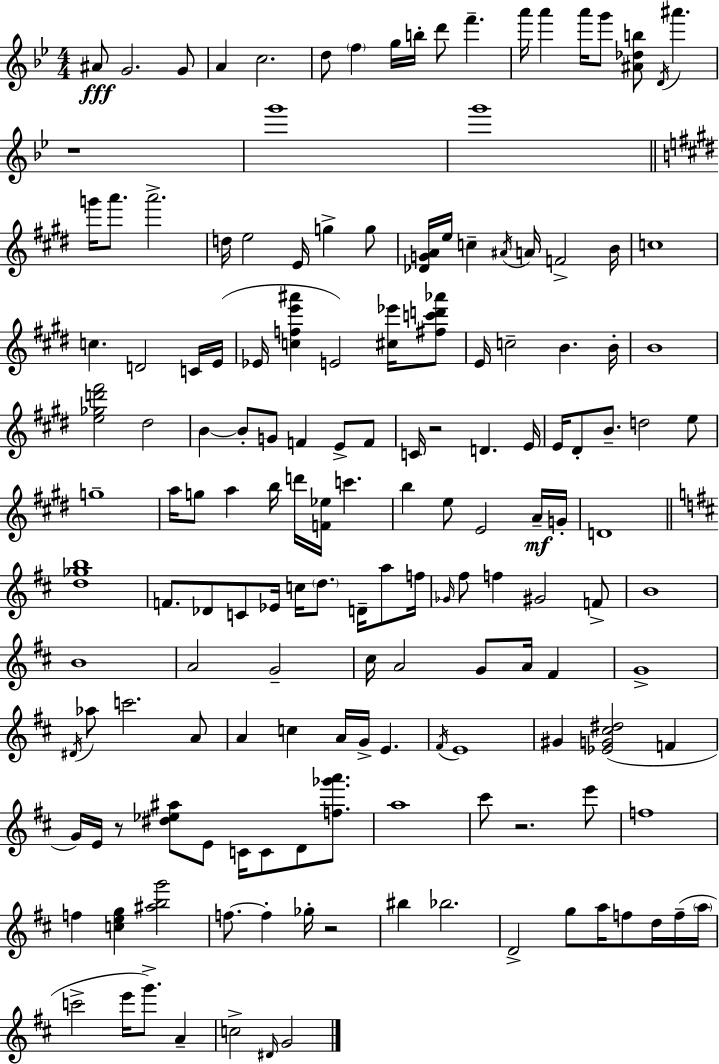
A#4/e G4/h. G4/e A4/q C5/h. D5/e F5/q G5/s B5/s D6/e F6/q. A6/s A6/q A6/s G6/e [A#4,Db5,B5]/e {D4/s} A#6/q. R/w G6/w G6/w G6/s A6/e. A6/h. D5/s E5/h E4/s G5/q G5/e [Db4,G4,A4]/s E5/s C5/q {A#4/s} A4/s F4/h B4/s C5/w C5/q. D4/h C4/s E4/s Eb4/s [C5,F5,E6,A#6]/q E4/h [C#5,Eb6]/s [F#5,C6,D6,Ab6]/e E4/s C5/h B4/q. B4/s B4/w [E5,Gb5,D6,F#6]/h D#5/h B4/q B4/e G4/e F4/q E4/e F4/e C4/s R/h D4/q. E4/s E4/s D#4/e B4/e. D5/h E5/e G5/w A5/s G5/e A5/q B5/s D6/s [F4,Eb5]/s C6/q. B5/q E5/e E4/h A4/s G4/s D4/w [D5,Gb5,B5]/w F4/e. Db4/e C4/e Eb4/s C5/s D5/e. D4/s A5/e F5/s {Gb4/s} F#5/e F5/q G#4/h F4/e B4/w B4/w A4/h G4/h C#5/s A4/h G4/e A4/s F#4/q G4/w {D#4/s} Ab5/e C6/h. A4/e A4/q C5/q A4/s G4/s E4/q. {F#4/s} E4/w G#4/q [Eb4,G4,C#5,D#5]/h F4/q G4/s E4/s R/e [D#5,Eb5,A#5]/e E4/e C4/s C4/e D4/e [F5,Gb6,A6]/e. A5/w C#6/e R/h. E6/e F5/w F5/q [C5,E5,G5]/q [A#5,B5,G6]/h F5/e. F5/q Gb5/s R/h B#5/q Bb5/h. D4/h G5/e A5/s F5/e D5/s F5/s A5/s C6/h E6/s G6/e. A4/q C5/h {D#4/s} G4/h